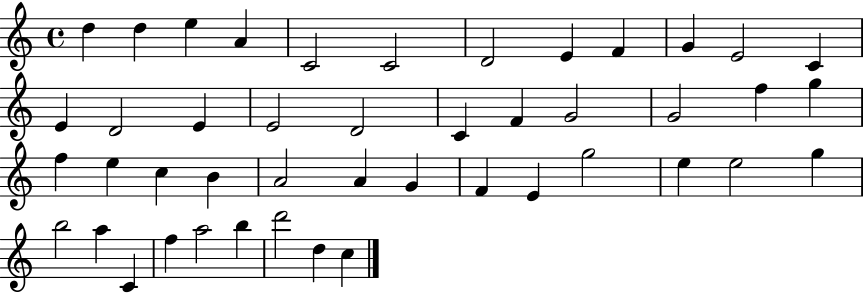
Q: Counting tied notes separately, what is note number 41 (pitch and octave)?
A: A5